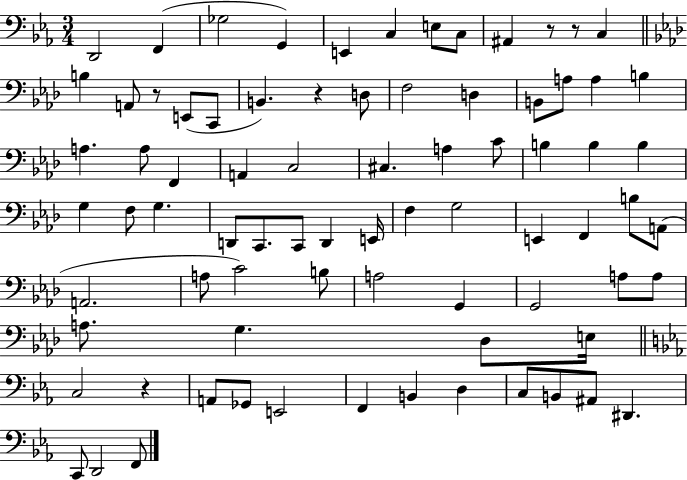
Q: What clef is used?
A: bass